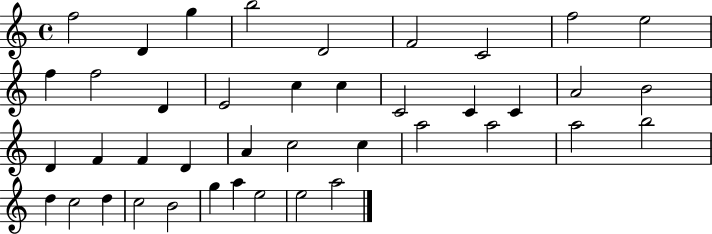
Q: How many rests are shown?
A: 0